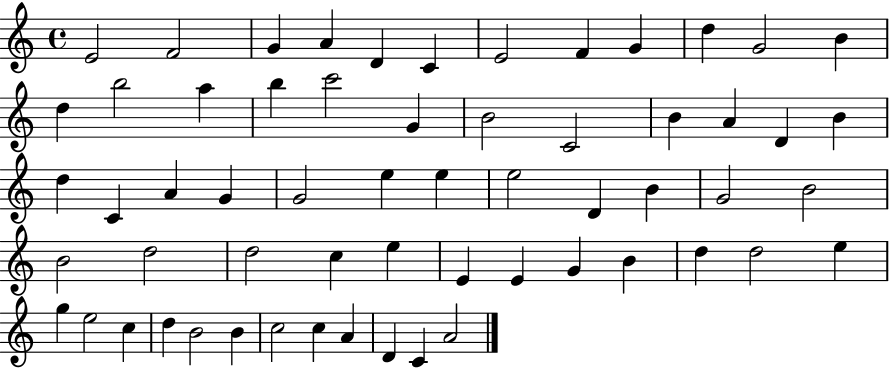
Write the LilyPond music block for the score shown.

{
  \clef treble
  \time 4/4
  \defaultTimeSignature
  \key c \major
  e'2 f'2 | g'4 a'4 d'4 c'4 | e'2 f'4 g'4 | d''4 g'2 b'4 | \break d''4 b''2 a''4 | b''4 c'''2 g'4 | b'2 c'2 | b'4 a'4 d'4 b'4 | \break d''4 c'4 a'4 g'4 | g'2 e''4 e''4 | e''2 d'4 b'4 | g'2 b'2 | \break b'2 d''2 | d''2 c''4 e''4 | e'4 e'4 g'4 b'4 | d''4 d''2 e''4 | \break g''4 e''2 c''4 | d''4 b'2 b'4 | c''2 c''4 a'4 | d'4 c'4 a'2 | \break \bar "|."
}